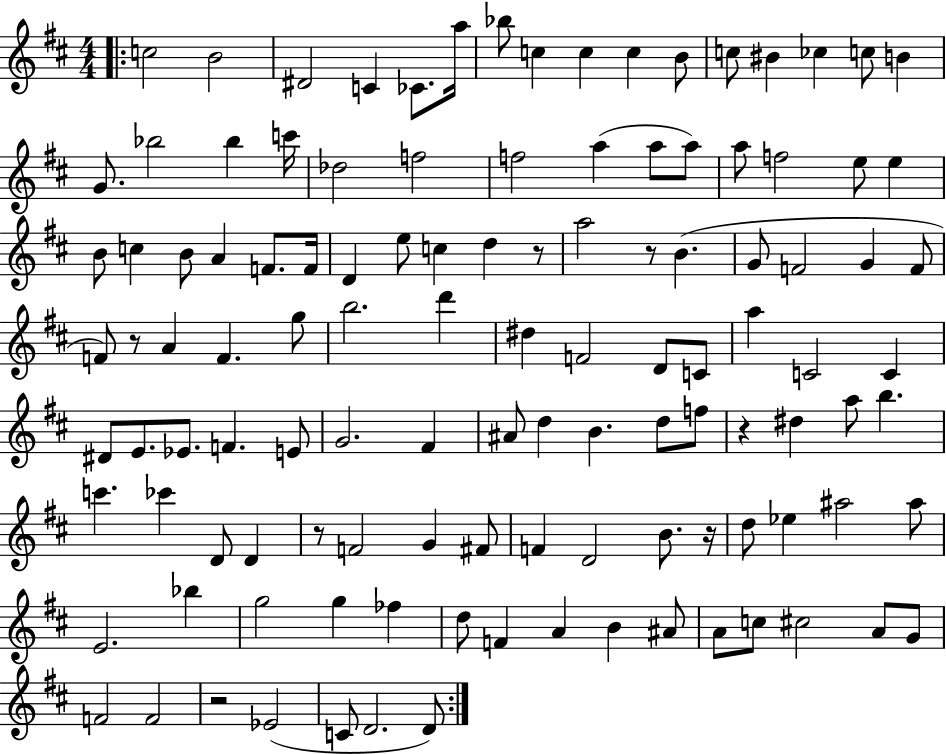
X:1
T:
M:4/4
L:1/8
K:D
|: =c4 B4 | ^D4 =C2 _C3/2 a/2 | _b =c2 =c2 =c2 =B | =c ^B2 _c2 =c =B2 |
G3/2 _b4 _b2 =c'/2 | _d4 =f4 | =f4 (a2 a a) | a =f4 e e2 |
B =c2 B A2 =F3/2 =F/2 | D2 e =c2 d2 z | a4 z (B3 | G =F4 G2 =F |
=F) z A2 =F3 g | b6 d'2 | ^d2 =F4 =D =C | a2 =C4 =C2 |
^D E3/2 _E3/2 =F3 =E | G6 F2 | ^A d2 B3 d =f | z2 ^d2 a b3 |
=c'3 _c'2 D D2 | z =F4 G2 ^F | =F2 D4 B3/2 z/2 | d _e2 ^a4 ^a |
E6 _b2 | g4 g2 _f2 | d =F2 A2 B2 ^A | A =c ^c4 A G |
=F4 =F4 | z4 (_E4 | =C D6 D) :|